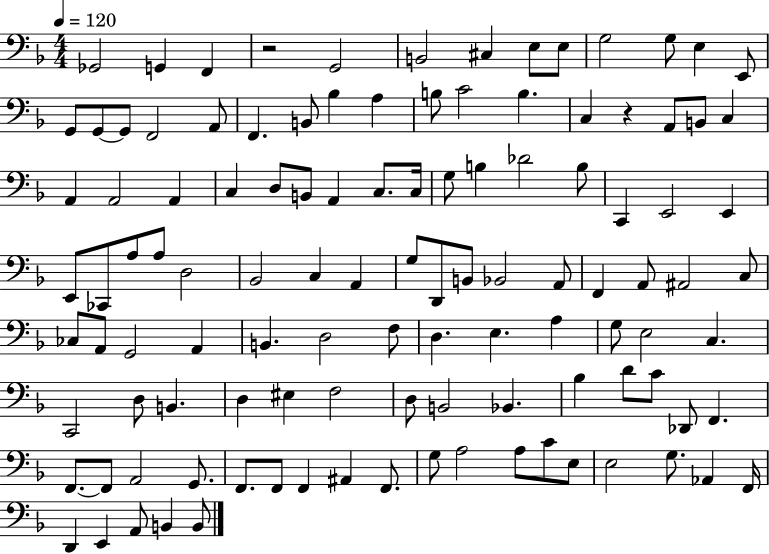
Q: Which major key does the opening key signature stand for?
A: F major